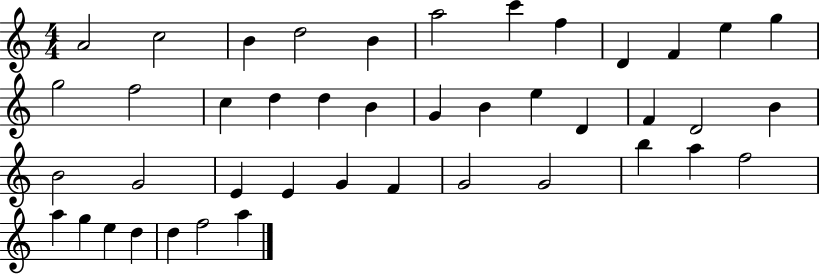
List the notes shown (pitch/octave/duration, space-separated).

A4/h C5/h B4/q D5/h B4/q A5/h C6/q F5/q D4/q F4/q E5/q G5/q G5/h F5/h C5/q D5/q D5/q B4/q G4/q B4/q E5/q D4/q F4/q D4/h B4/q B4/h G4/h E4/q E4/q G4/q F4/q G4/h G4/h B5/q A5/q F5/h A5/q G5/q E5/q D5/q D5/q F5/h A5/q